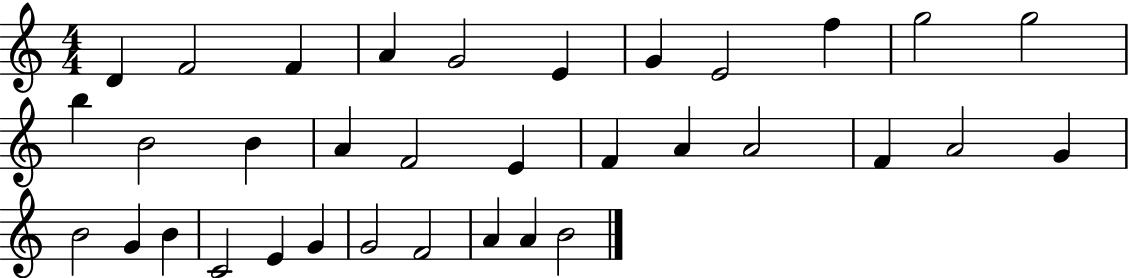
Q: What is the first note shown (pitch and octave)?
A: D4